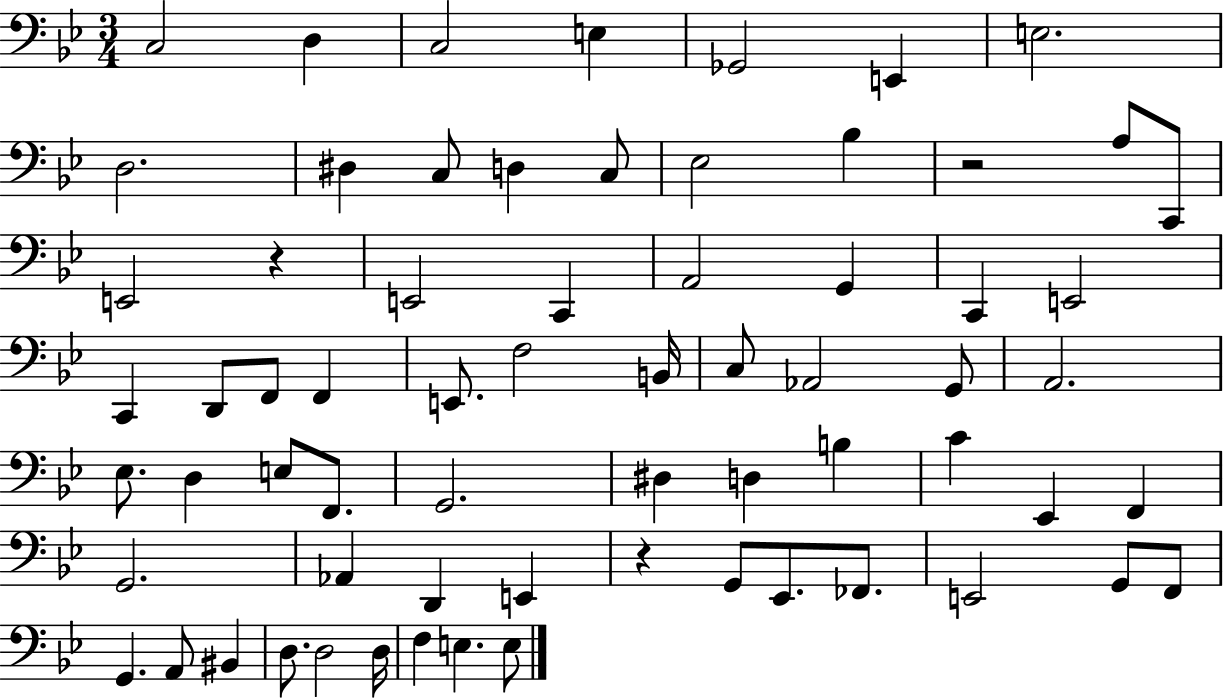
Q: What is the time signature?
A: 3/4